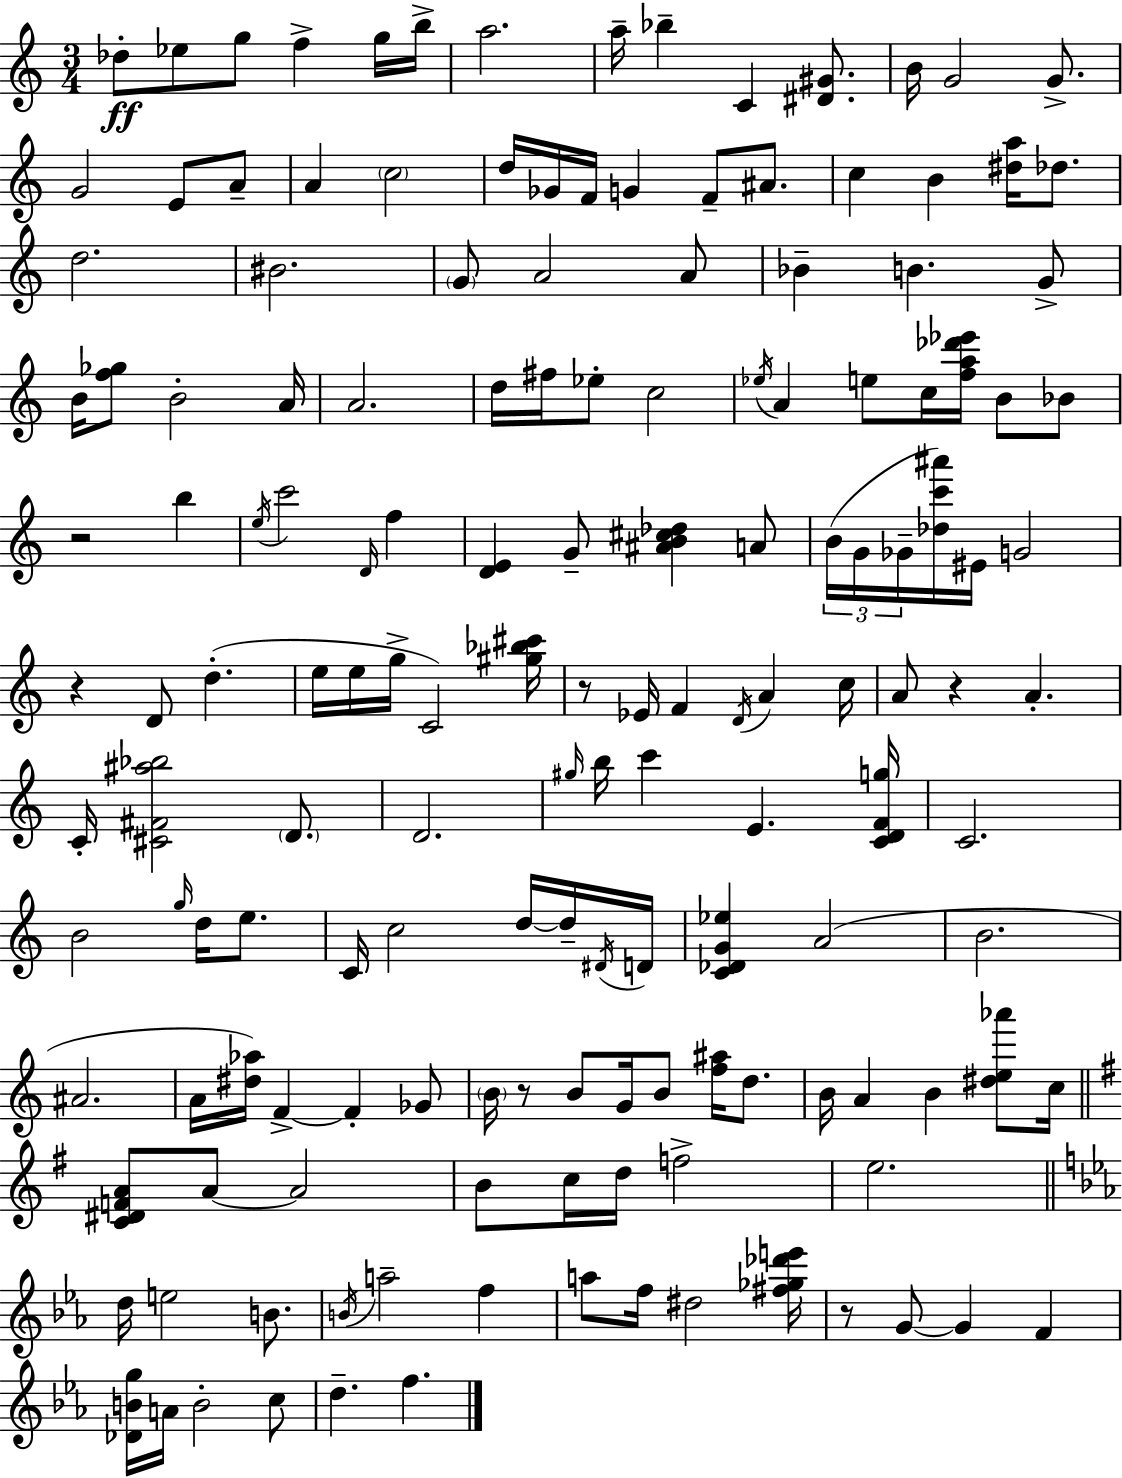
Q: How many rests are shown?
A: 6